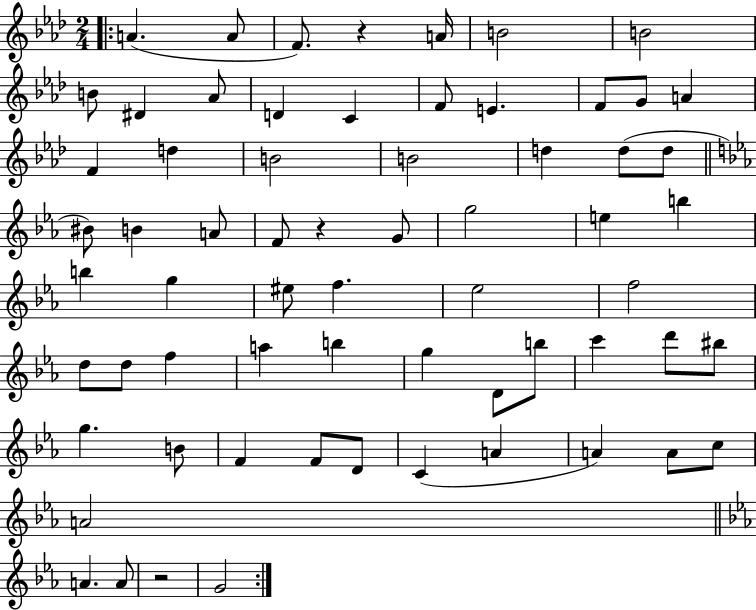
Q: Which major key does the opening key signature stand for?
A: Ab major